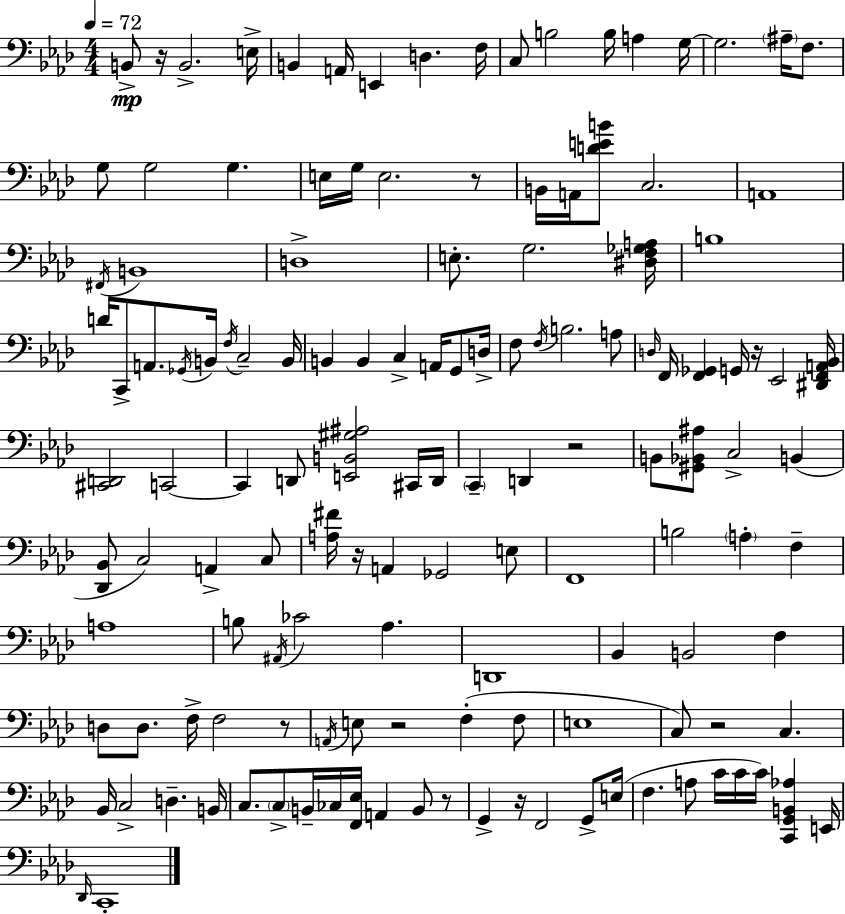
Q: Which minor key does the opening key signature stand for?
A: F minor